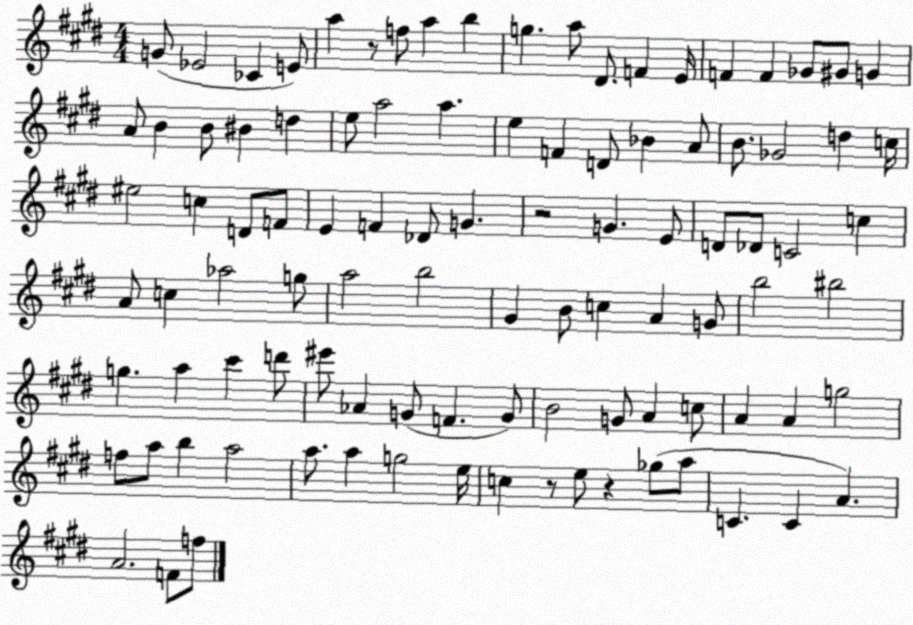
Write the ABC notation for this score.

X:1
T:
M:4/4
L:1/8
K:E
(=G _E4 _C2 =E) | a2 z =f a2 b2 | =g3 a D3/2 =F2 E/2 | =F2 =F2 _G ^G =G2 |
A B2 B ^B2 =d2 | e a4 a3 | e2 =F2 =D _B2 A | B3/2 _G4 =d2 =c/2 |
^e4 =c2 =D =F | E2 =F2 _D =G3 | z4 =G3 E | =D _D =C4 =c2 |
A =c2 _a4 =g | a4 b4 | G2 B =c2 A2 =G | b4 ^b4 |
=g3 a2 c'2 =d' | ^e' _A2 (=G =F3 =G) | B4 =G A2 =c | A2 A2 =g4 |
=f a b2 a4 | a3/2 a2 =g4 e/2 | =c2 z e z2 (_g a | =C3 =C2 A3) |
A6 =F =f |]